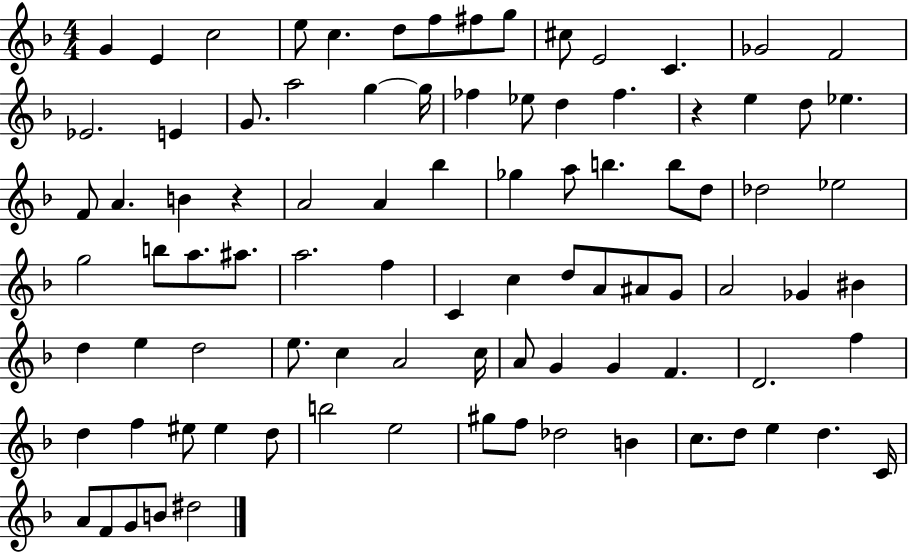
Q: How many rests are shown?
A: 2